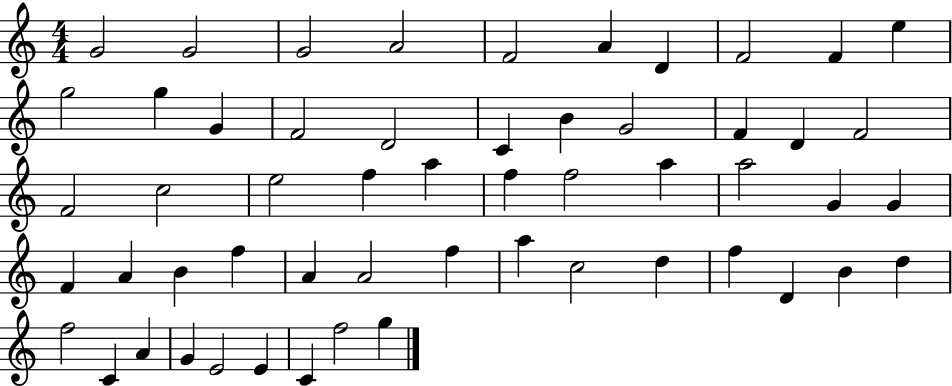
X:1
T:
M:4/4
L:1/8
K:C
G4 G4 | G4 A4 | F4 A2 D2 | F4 F2 e2 |
g4 g2 G2 | F4 D4 | C2 B2 G4 | F2 D2 F4 |
F4 c4 | e4 f2 a2 | f2 f4 a2 | a4 G2 G2 |
F2 A2 B2 f2 | A2 A4 f2 | a2 c4 d2 | f2 D2 B2 d2 |
f4 C2 A2 | G2 E4 E2 | C2 f4 g2 |]